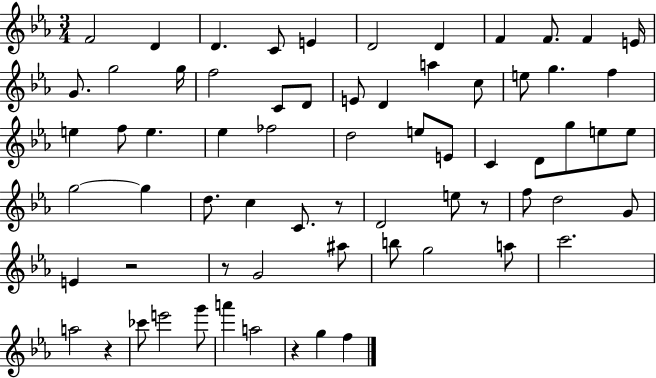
X:1
T:
M:3/4
L:1/8
K:Eb
F4 D2 | D3 C =E2 | D4 D2 | F2 F3/2 F2 =E/2 |
G3/2 g4 g/2 | f4 C D | =E D2 =a2 c | =e g3 f2 |
=e2 f =e3 | e2 _f4 | d4 =e =E | C2 D g =e =e |
g4- g2 | d3/2 c2 C3/2 z | D4 =e z | f d4 G |
=E2 z4 | z G4 ^a | =b g4 =a | c'6 |
=a4 z2 | _c' =e'4 g' | =a'2 =a4 | z2 g2 f2 |]